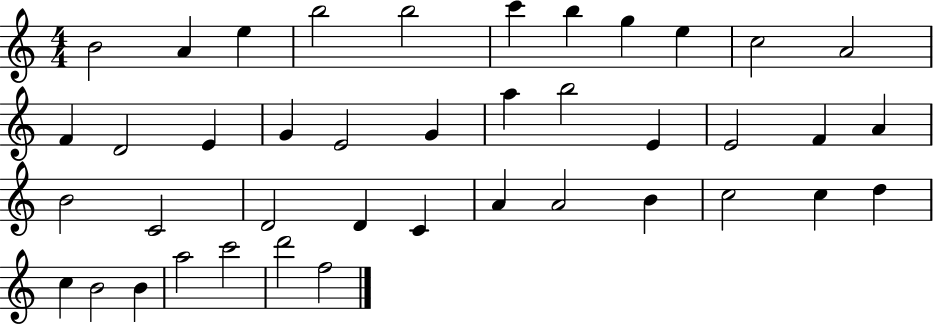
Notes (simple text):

B4/h A4/q E5/q B5/h B5/h C6/q B5/q G5/q E5/q C5/h A4/h F4/q D4/h E4/q G4/q E4/h G4/q A5/q B5/h E4/q E4/h F4/q A4/q B4/h C4/h D4/h D4/q C4/q A4/q A4/h B4/q C5/h C5/q D5/q C5/q B4/h B4/q A5/h C6/h D6/h F5/h